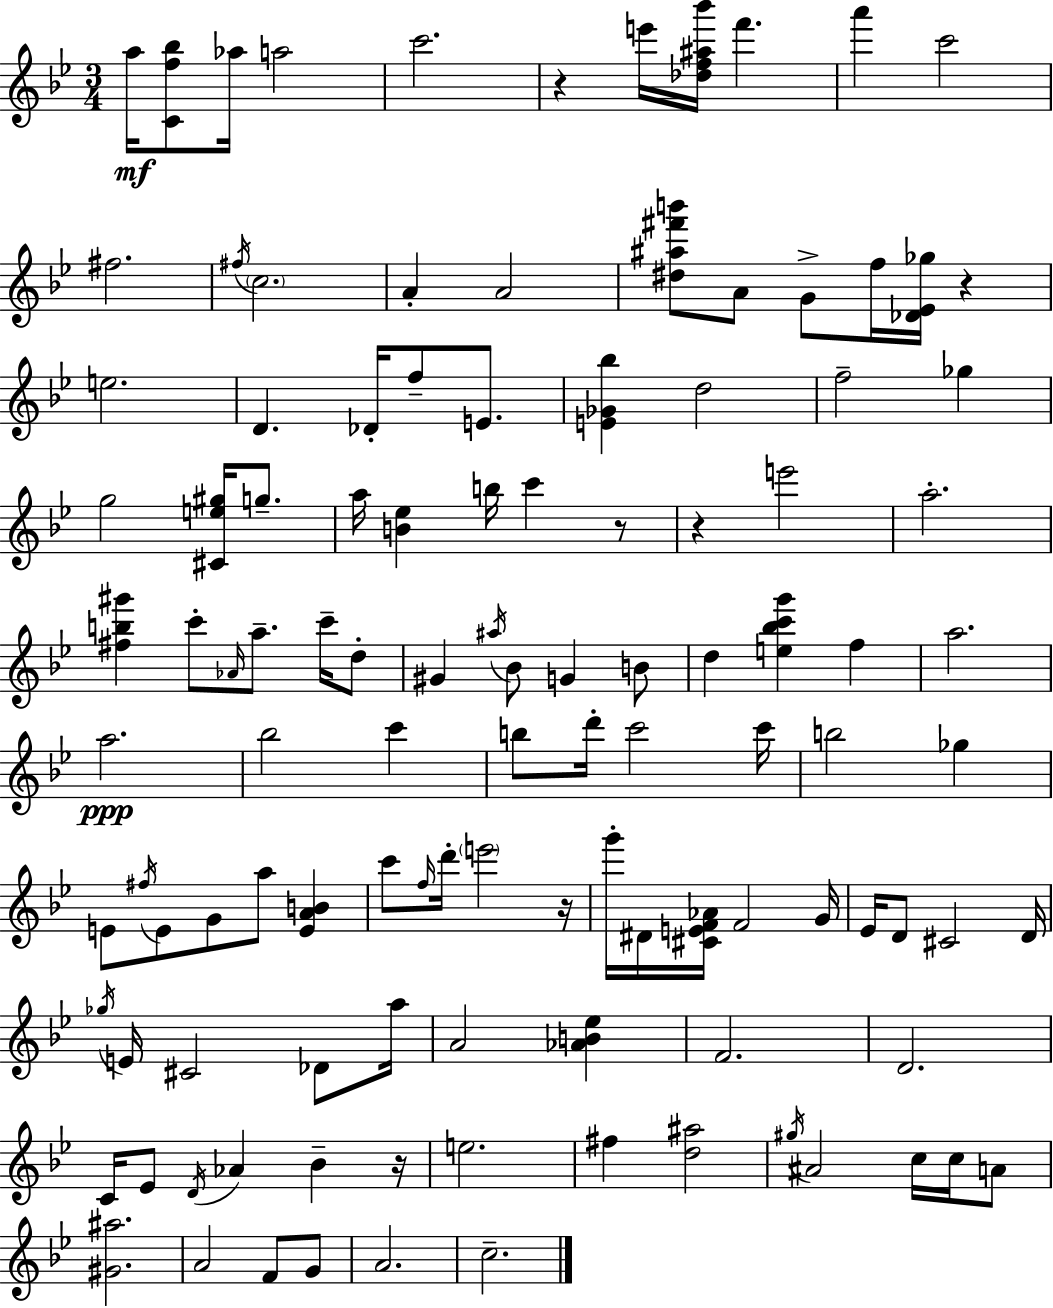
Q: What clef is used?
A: treble